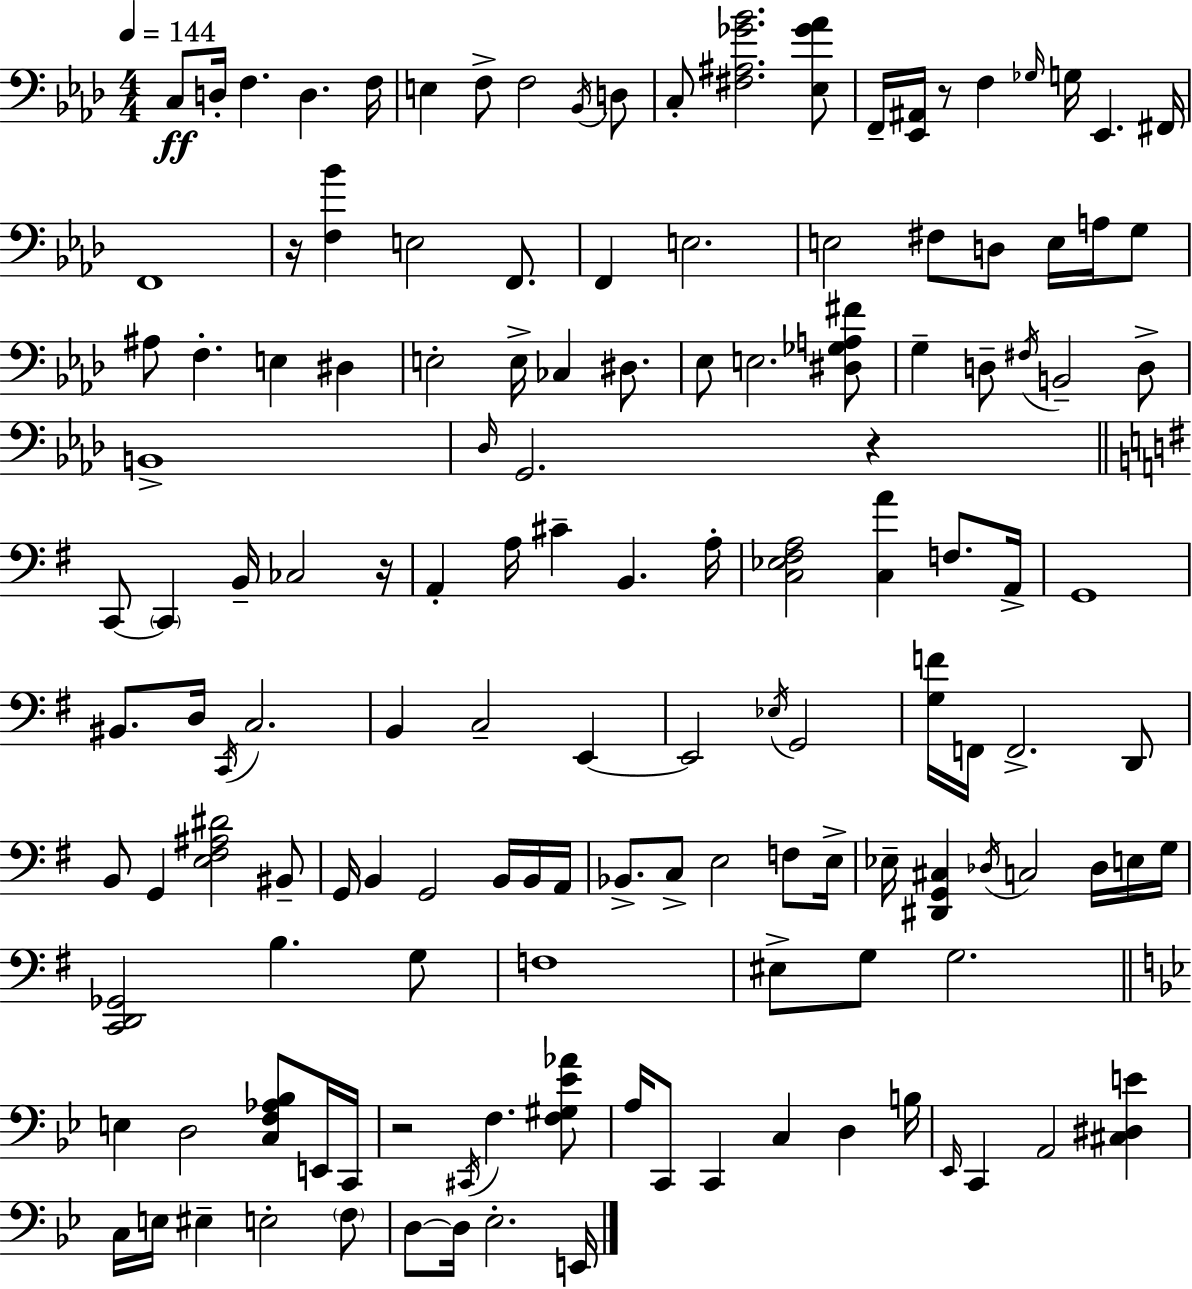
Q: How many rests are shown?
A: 5